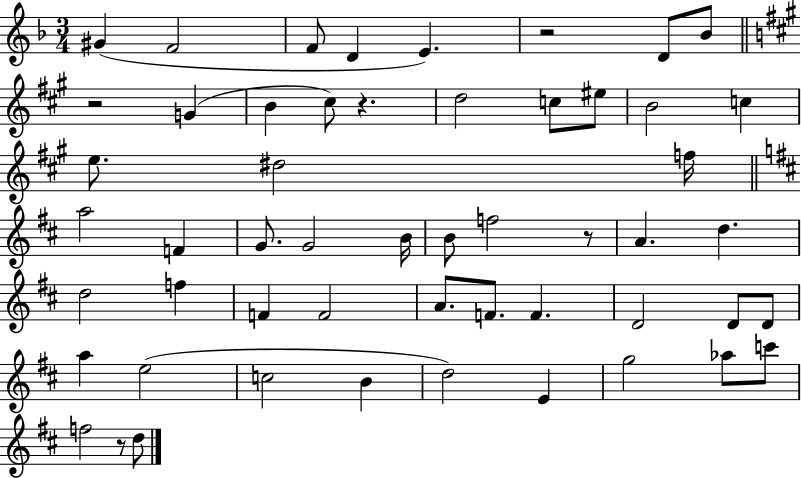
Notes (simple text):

G#4/q F4/h F4/e D4/q E4/q. R/h D4/e Bb4/e R/h G4/q B4/q C#5/e R/q. D5/h C5/e E#5/e B4/h C5/q E5/e. D#5/h F5/s A5/h F4/q G4/e. G4/h B4/s B4/e F5/h R/e A4/q. D5/q. D5/h F5/q F4/q F4/h A4/e. F4/e. F4/q. D4/h D4/e D4/e A5/q E5/h C5/h B4/q D5/h E4/q G5/h Ab5/e C6/e F5/h R/e D5/e